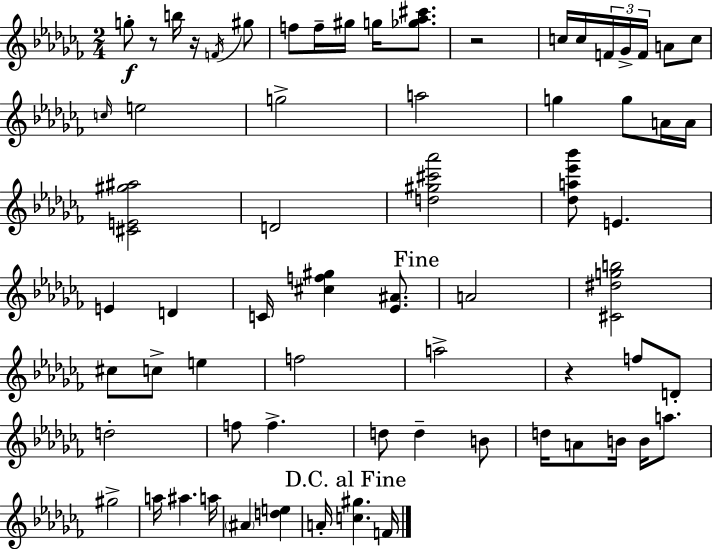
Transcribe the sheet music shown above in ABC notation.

X:1
T:
M:2/4
L:1/8
K:Abm
!f!.=g z =b/2 z/2 {/=F/2} ^g | =f !tenuto!=f/2 ^g/2 =g/2 [_ga^c']3/2 | z4 | =c/2 =c/2 (3=F/2 !accent!G/2 =F/2 =A =c |
{=c/2} =e4 | !accent!=g4 | =a4 | =g2 =g =A/2 =A/2 |
[^C=E^g^a]4 | =D4 | [=d^g^c'a']4 | [d=ae'b'] =E3 |
=E2 =D2 | =C/2 [^c=f^g]2 [E^A]3/2 "^Fine"| =A4 | [^C^d=g=b]4 |
^c !accent!=c =e2 | =f4 | !accent!=a4 | z2 =f .=D |
.=d4 | =f !accent!=f3 | =d !tenuto!=d2 =B | =d/2 =A =B/2 =B/2 =a3/2 |
!accent!^g4 | =a/2 ^a3 =a/2 | ^A2 [=d=e]2 | .=A/2 [=c^g]3 =F/2 "^D.C. al Fine"|]